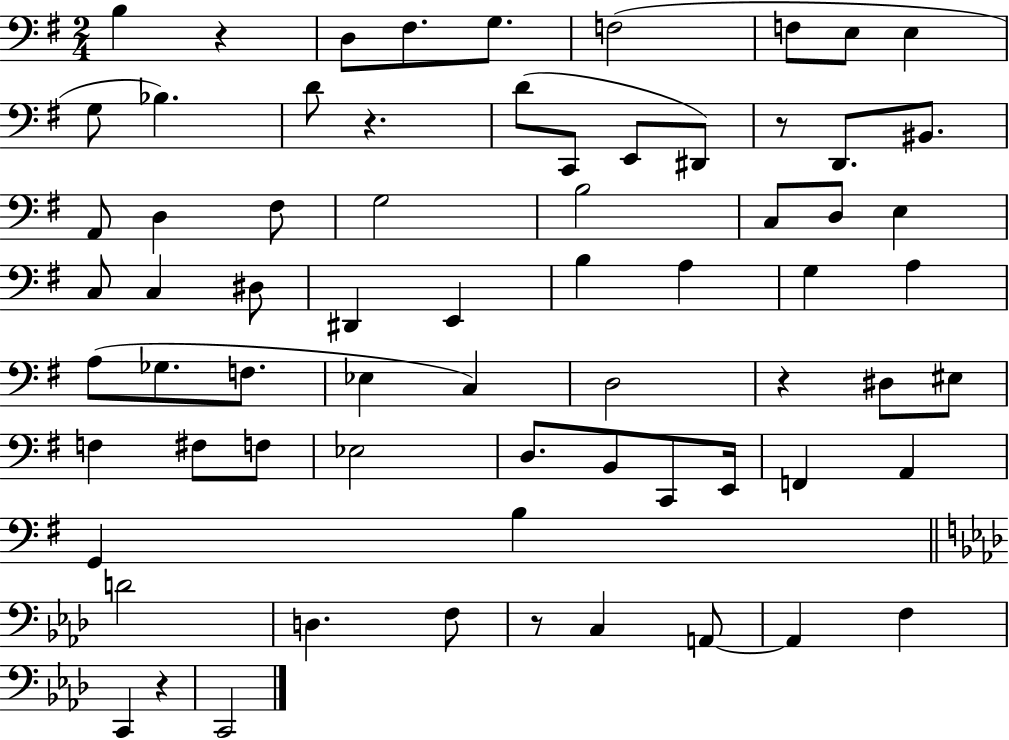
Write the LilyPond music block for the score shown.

{
  \clef bass
  \numericTimeSignature
  \time 2/4
  \key g \major
  b4 r4 | d8 fis8. g8. | f2( | f8 e8 e4 | \break g8 bes4.) | d'8 r4. | d'8( c,8 e,8 dis,8) | r8 d,8. bis,8. | \break a,8 d4 fis8 | g2 | b2 | c8 d8 e4 | \break c8 c4 dis8 | dis,4 e,4 | b4 a4 | g4 a4 | \break a8( ges8. f8. | ees4 c4) | d2 | r4 dis8 eis8 | \break f4 fis8 f8 | ees2 | d8. b,8 c,8 e,16 | f,4 a,4 | \break g,4 b4 | \bar "||" \break \key aes \major d'2 | d4. f8 | r8 c4 a,8~ | a,4 f4 | \break c,4 r4 | c,2 | \bar "|."
}